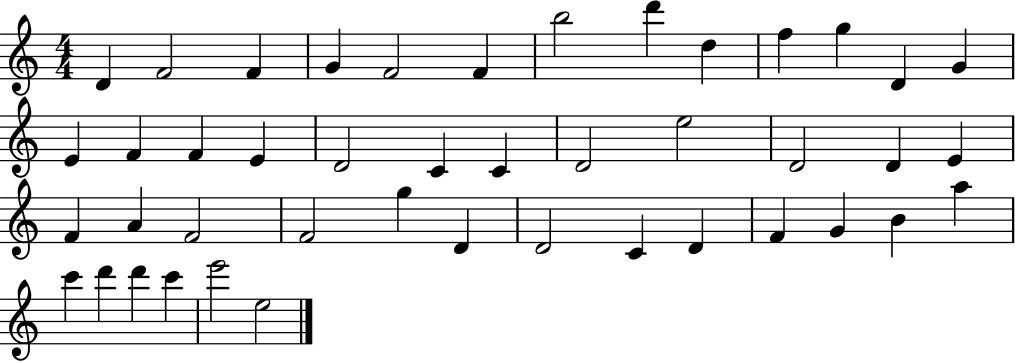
X:1
T:
M:4/4
L:1/8
K:C
D2 F4 F2 | G2 F4 F2 | b4 d'2 d2 | f2 g2 D2 G2 |
E2 F2 F2 E2 | D4 C2 C2 | D4 e4 | D4 D2 E2 |
F2 A2 F4 | F4 g2 D2 | D4 C2 D2 | F2 G2 B2 a2 |
c'2 d'2 d'2 c'2 | e'4 e4 |]